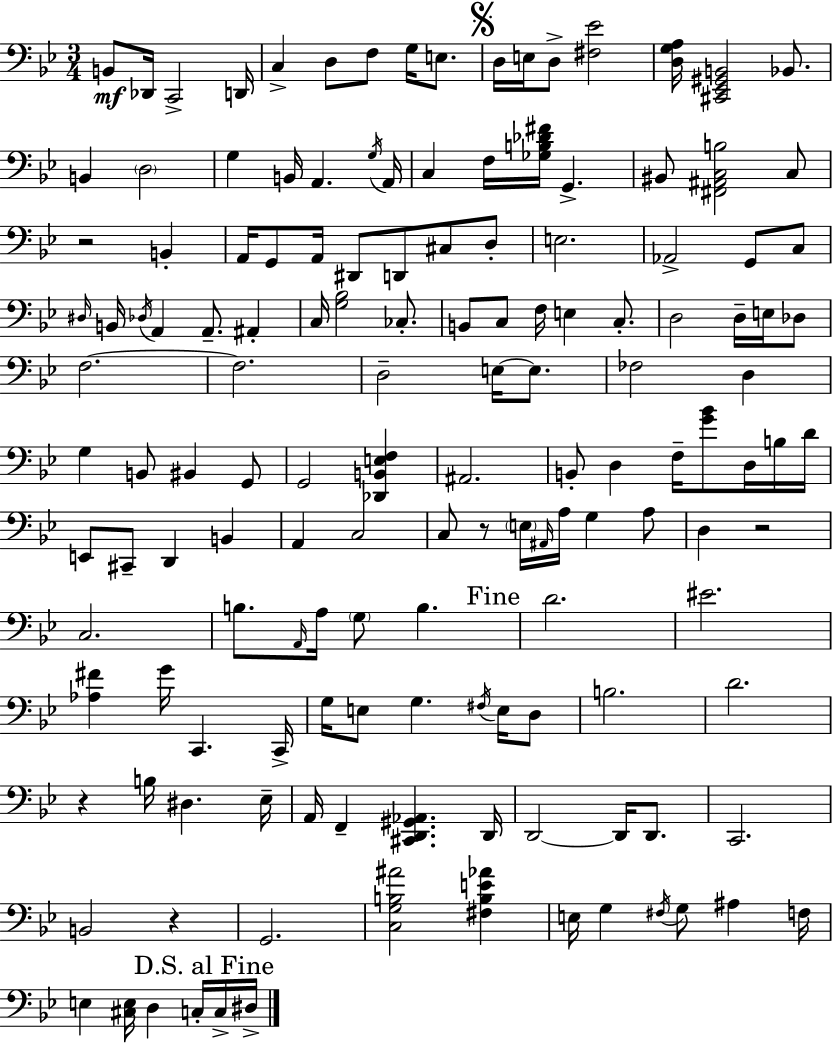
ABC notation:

X:1
T:
M:3/4
L:1/8
K:Gm clef=bass
!mf!=B,, _D,,/2 !accent!C,,4 =D,,/2 | !accent!C,2 D, F, G,/2 =E,3/2 !segno!| D,/2 =E,/2 !accent!D, [^F,_E]4 | [D,G,A,]/2 [^C,,E,,^G,,=B,,]4 _B,,3/2 |
=B,,2 D,4 | G,2 =B,,/2 A,,3 {/G,/2} A,,/2 | C,2 F,/2 [_G,=B,_D^F]/2 !accent!=G,,3 | ^B,, [^F,,^A,,C,=B,]4 C, |
z4 .=B,,2 | A,,/2 G,, A,,/2 ^D,, =D,, ^C, .=D, | =E,6 | !accent!_A,,4 G,, C, |
{^D,/2} =B,,/2 {/_D,/2} A,,2 !tenuto!A,,3/2 .^A,,2 | C,/2 [G,B,]4 ._C,3/2 | =B,, C, F,/2 =E,2 .C,3/2 | D,4 !tenuto!D,/2 =E,/2 _D, |
F,6- | F,6 | !tenuto!D,4 =E,/2- =E,3/2 | _F,4 D,2 |
G,2 =B,, ^B,,2 G,, | G,,4 [_D,,=B,,=E,F,]2 | ^A,,6 | .=B,, D,2 !tenuto!F,/2 [G_B] D,/2 =B,/2 D/2 |
=E,, !tenuto!^C,, D,,2 =B,,2 | A,,2 C,4 | C, z =E,/2 {^A,,/2} =A,/2 G,2 =A, | D,2 z4 |
C,6 | =B,3/2 {A,,/2} A,/2 G, =B,3 "^Fine"| D6 | ^E6 |
[_A,^F]2 G/2 C,,3 !accent!C,,/2 | G,/2 =E, G,3 {/^F,/2} =E,/2 D, | =B,6 | D6 |
z2 =B,/2 ^D,3 !tenuto!E,/2 | A,,/2 !tenuto!F,,2 [^C,,D,,^G,,_A,,]3 D,,/2 | D,,4- D,,/2 D,,3/2 | C,,6 |
=B,,4 z2 | G,,6 | [C,G,=B,^A]4 [^F,=B,=E_A]2 | =E,/2 G,2 {/^F,/2} G, ^A,2 =F,/2 |
=E,2 [^C,=E,]/2 D,2 .=C,/2 !accent!=C,/2 !accent!^D,/2 "^D.S. al Fine"|]